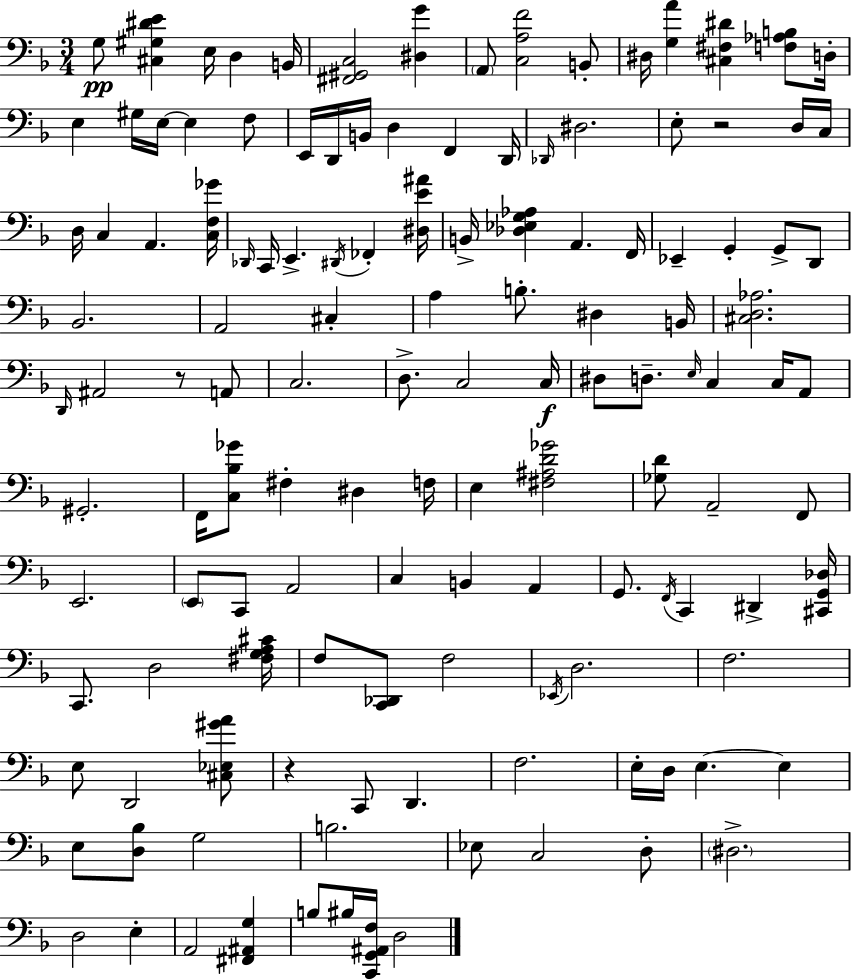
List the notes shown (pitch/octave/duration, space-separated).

G3/e [C#3,G#3,D#4,E4]/q E3/s D3/q B2/s [F#2,G#2,C3]/h [D#3,G4]/q A2/e [C3,A3,F4]/h B2/e D#3/s [G3,A4]/q [C#3,F#3,D#4]/q [F3,Ab3,B3]/e D3/s E3/q G#3/s E3/s E3/q F3/e E2/s D2/s B2/s D3/q F2/q D2/s {Db2/s} D#3/h. E3/e R/h D3/s C3/s D3/s C3/q A2/q. [C3,F3,Gb4]/s {Db2/s} C2/s E2/q. {D#2/s} Fb2/q [D#3,E4,A#4]/s B2/s [Db3,Eb3,G3,Ab3]/q A2/q. F2/s Eb2/q G2/q G2/e D2/e Bb2/h. A2/h C#3/q A3/q B3/e. D#3/q B2/s [C#3,D3,Ab3]/h. {D2/s} A#2/h R/e A2/e C3/h. D3/e. C3/h C3/s D#3/e D3/e. {E3/s} C3/q C3/s A2/e G#2/h. F2/s [C3,Bb3,Gb4]/e F#3/q D#3/q F3/s E3/q [F#3,A#3,D4,Gb4]/h [Gb3,D4]/e A2/h F2/e E2/h. E2/e C2/e A2/h C3/q B2/q A2/q G2/e. {F2/s} C2/q D#2/q [C#2,G2,Db3]/s C2/e. D3/h [F#3,G3,A3,C#4]/s F3/e [C2,Db2]/e F3/h {Eb2/s} D3/h. F3/h. E3/e D2/h [C#3,Eb3,G#4,A4]/e R/q C2/e D2/q. F3/h. E3/s D3/s E3/q. E3/q E3/e [D3,Bb3]/e G3/h B3/h. Eb3/e C3/h D3/e D#3/h. D3/h E3/q A2/h [F#2,A#2,G3]/q B3/e B#3/s [C2,G2,A#2,F3]/s D3/h